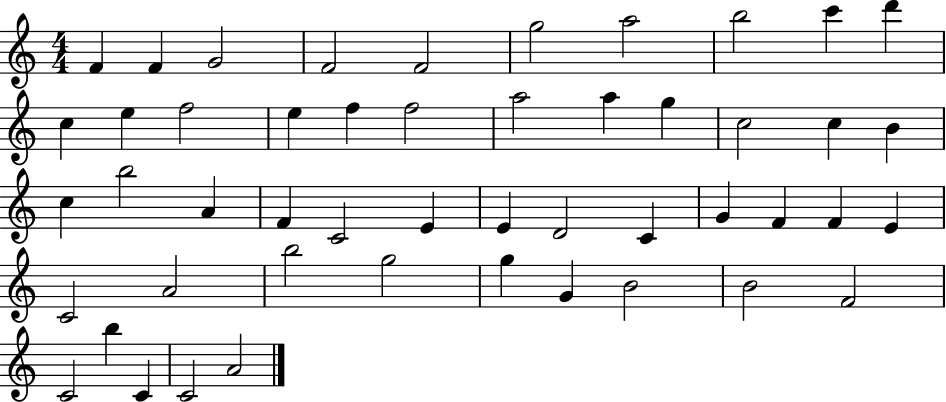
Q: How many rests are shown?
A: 0